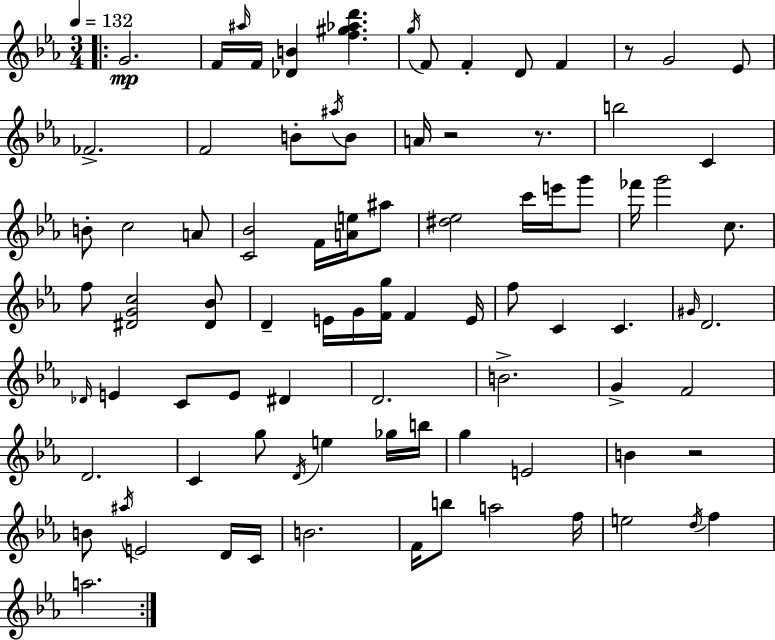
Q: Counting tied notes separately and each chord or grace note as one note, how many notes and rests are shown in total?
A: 86